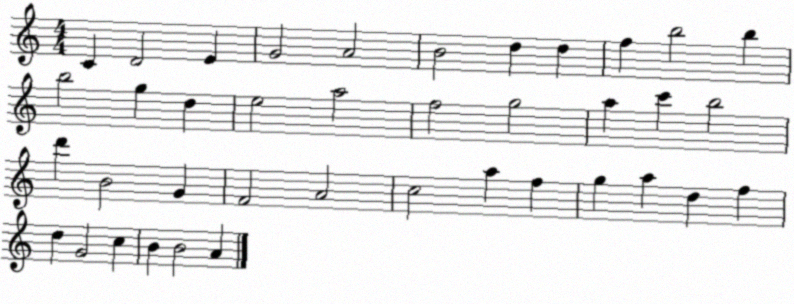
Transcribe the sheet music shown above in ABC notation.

X:1
T:
M:4/4
L:1/8
K:C
C2 D4 E2 | G4 A4 | B4 d2 d2 | f2 b4 b2 |
b4 g2 d2 | e4 a4 | f4 g4 | a2 c'2 b4 |
d'2 B4 G2 | F4 A4 | c4 a2 f2 | g2 a2 d2 f2 |
d2 G4 c2 | B2 B4 A2 |]